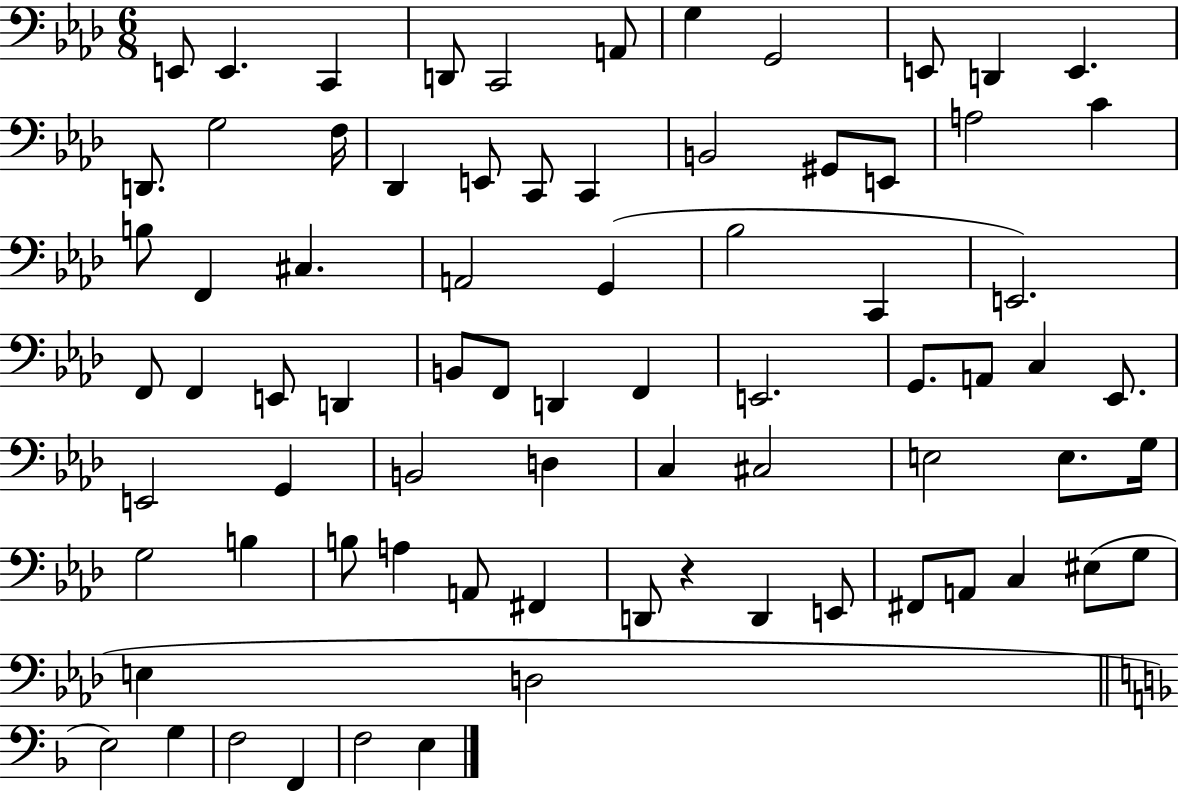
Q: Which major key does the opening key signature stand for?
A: Ab major